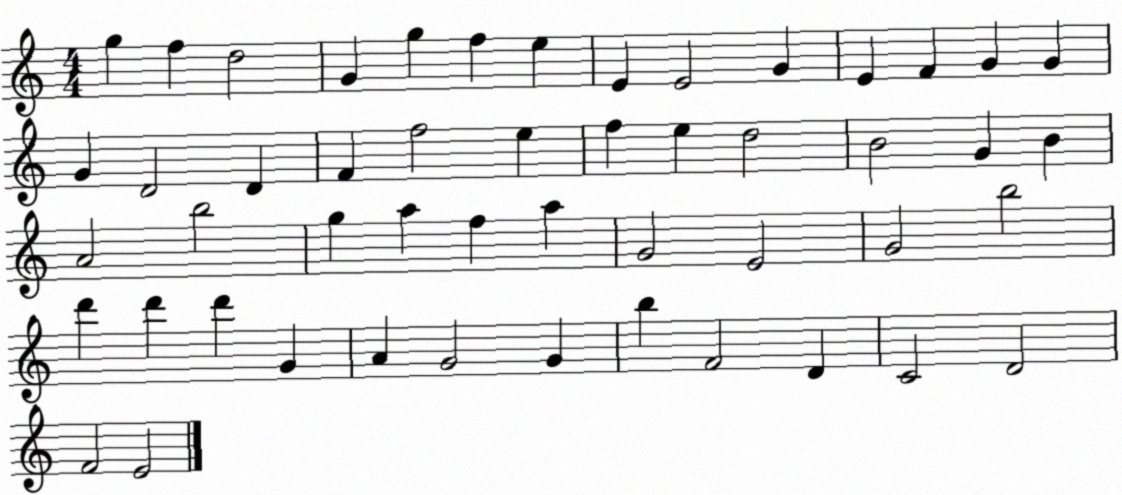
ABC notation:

X:1
T:
M:4/4
L:1/8
K:C
g2 f2 d4 | G2 g2 f2 e2 | E2 E4 G2 | E2 F2 G2 G2 |
G2 D4 D2 | F2 f4 e2 | f2 e2 d4 | B4 G2 B2 |
A4 b4 | g2 a2 f2 a2 | G4 E4 | G4 b4 |
d'2 d'2 d'2 G2 | A2 G4 G2 | b2 F4 D2 | C4 D4 |
F4 E4 |]